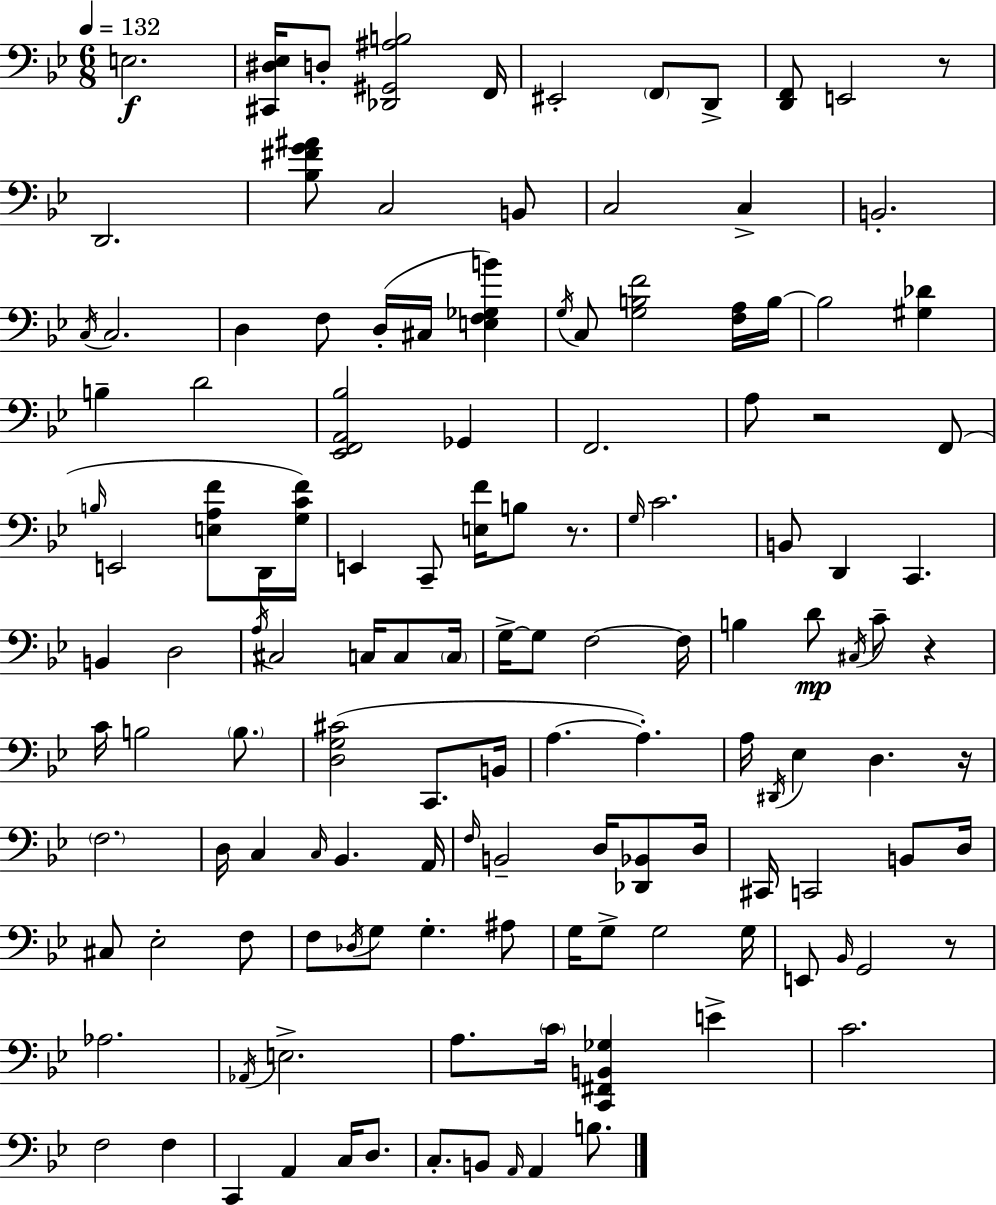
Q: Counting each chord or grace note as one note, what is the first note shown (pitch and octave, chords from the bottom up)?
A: E3